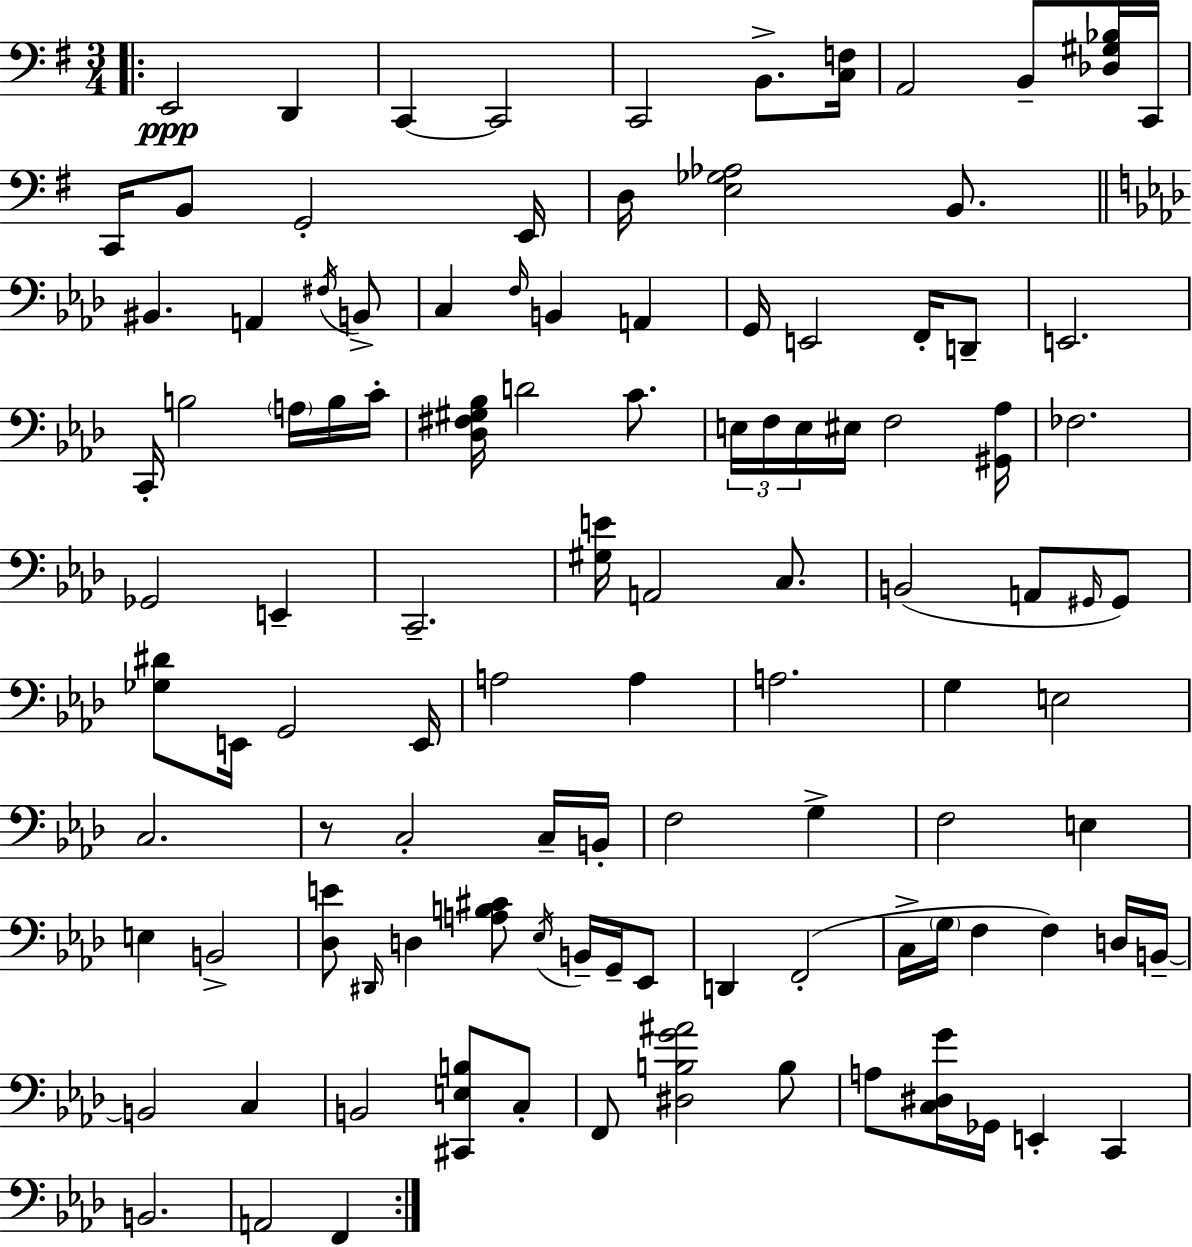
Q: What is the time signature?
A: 3/4